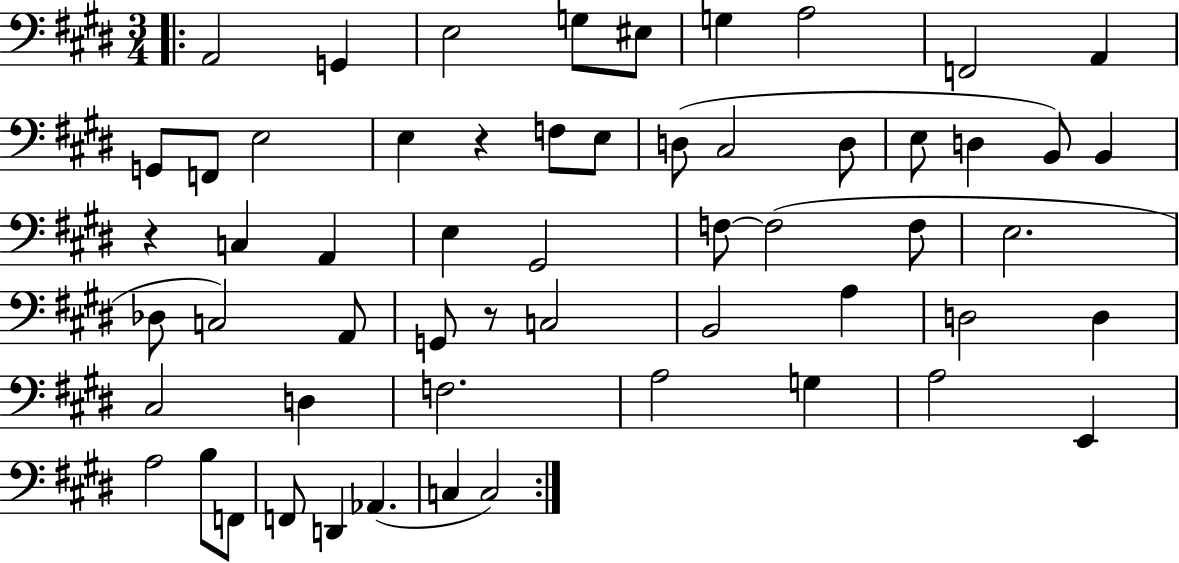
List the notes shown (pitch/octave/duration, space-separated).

A2/h G2/q E3/h G3/e E#3/e G3/q A3/h F2/h A2/q G2/e F2/e E3/h E3/q R/q F3/e E3/e D3/e C#3/h D3/e E3/e D3/q B2/e B2/q R/q C3/q A2/q E3/q G#2/h F3/e F3/h F3/e E3/h. Db3/e C3/h A2/e G2/e R/e C3/h B2/h A3/q D3/h D3/q C#3/h D3/q F3/h. A3/h G3/q A3/h E2/q A3/h B3/e F2/e F2/e D2/q Ab2/q. C3/q C3/h